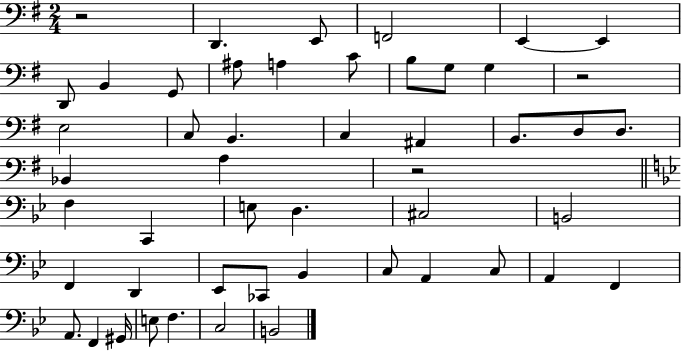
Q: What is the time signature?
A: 2/4